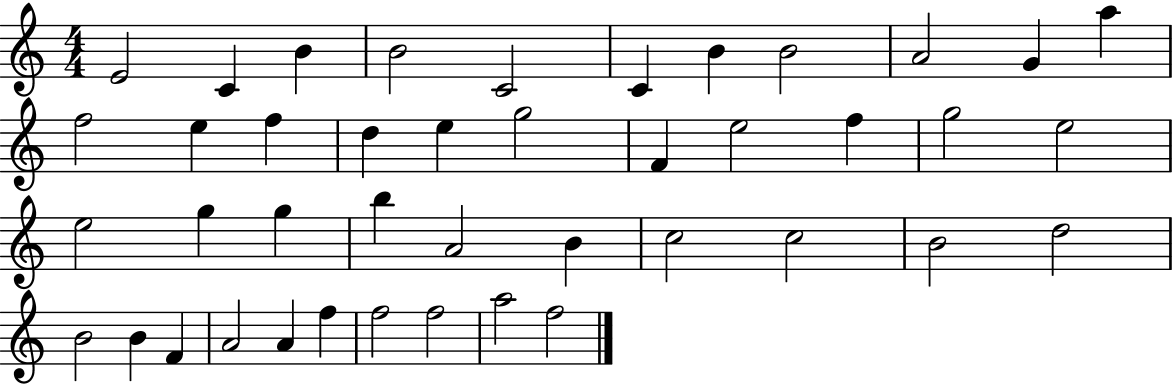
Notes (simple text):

E4/h C4/q B4/q B4/h C4/h C4/q B4/q B4/h A4/h G4/q A5/q F5/h E5/q F5/q D5/q E5/q G5/h F4/q E5/h F5/q G5/h E5/h E5/h G5/q G5/q B5/q A4/h B4/q C5/h C5/h B4/h D5/h B4/h B4/q F4/q A4/h A4/q F5/q F5/h F5/h A5/h F5/h